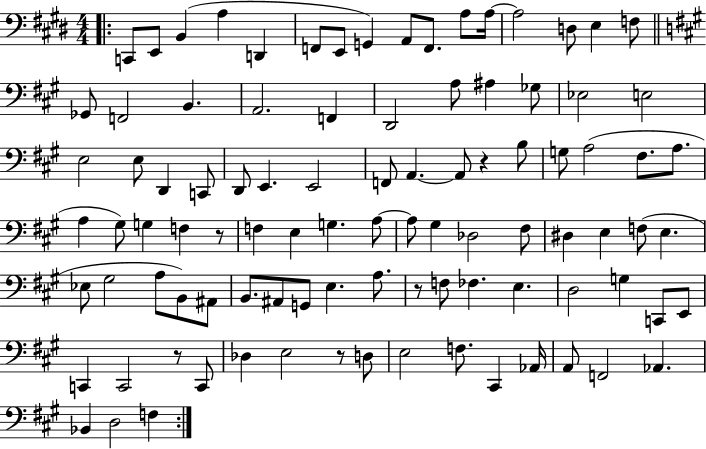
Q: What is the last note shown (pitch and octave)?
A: F3